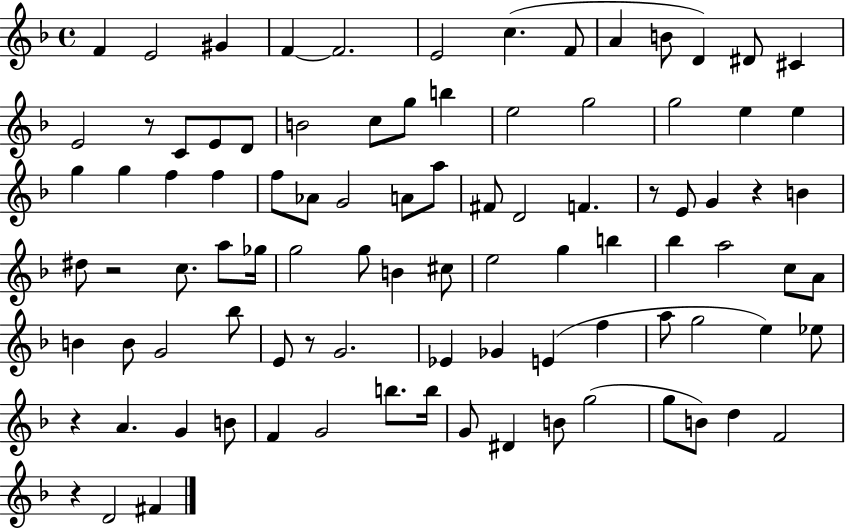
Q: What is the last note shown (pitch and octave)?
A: F#4